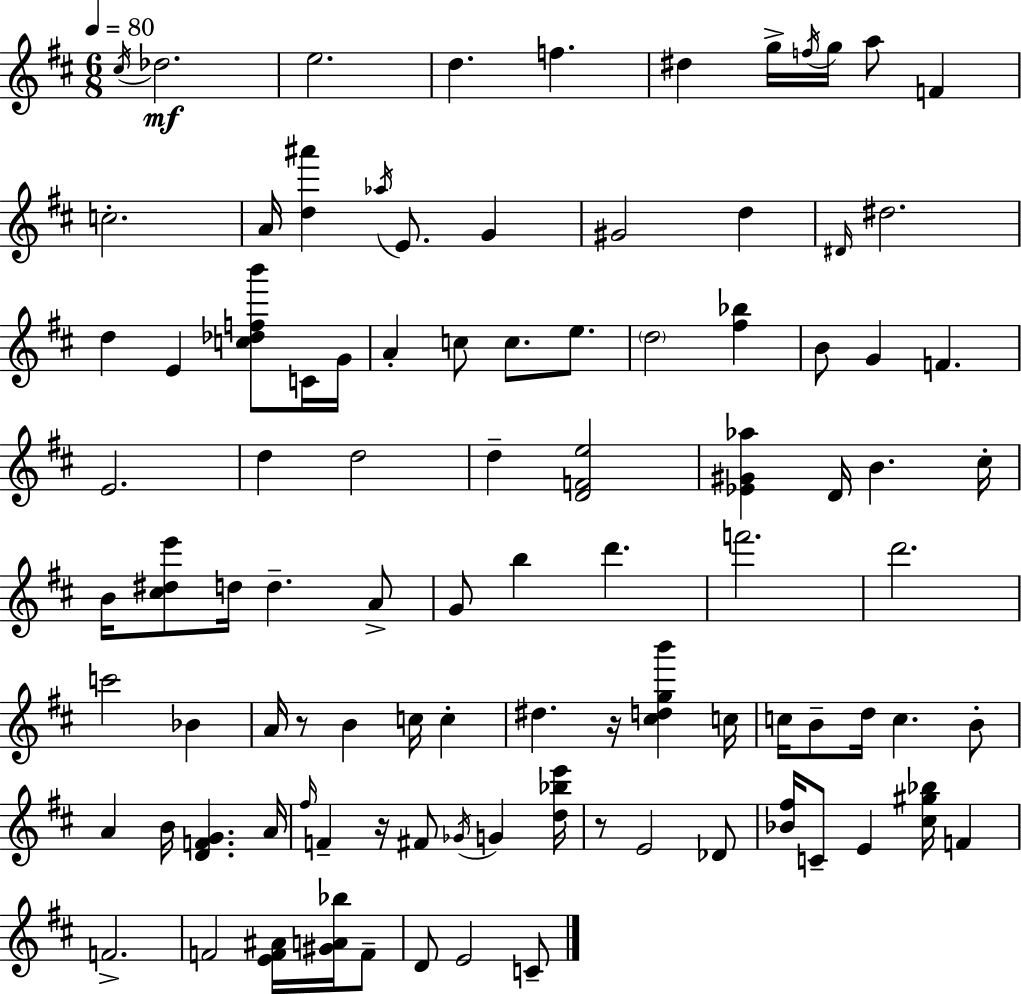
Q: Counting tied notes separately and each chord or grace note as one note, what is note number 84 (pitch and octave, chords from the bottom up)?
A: [C#5,G#5,Bb5]